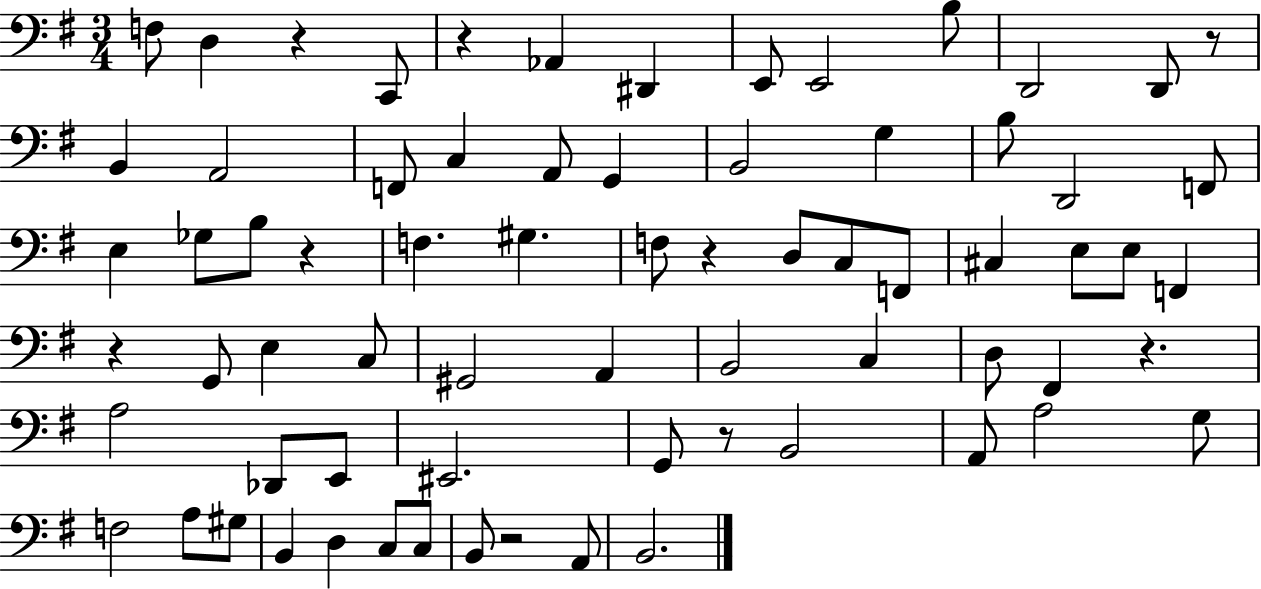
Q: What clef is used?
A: bass